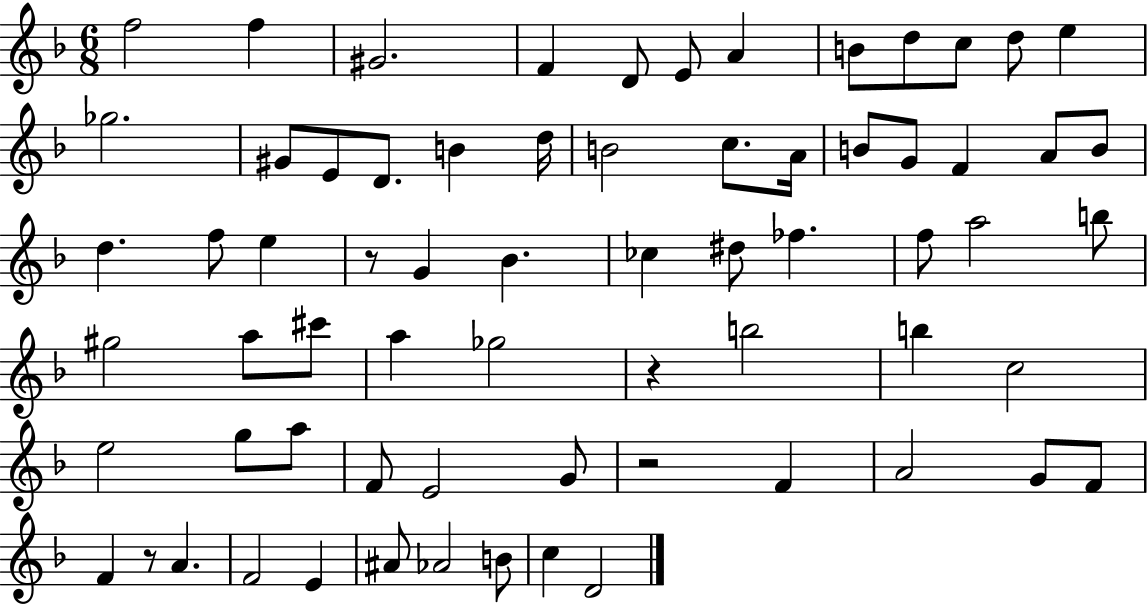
{
  \clef treble
  \numericTimeSignature
  \time 6/8
  \key f \major
  f''2 f''4 | gis'2. | f'4 d'8 e'8 a'4 | b'8 d''8 c''8 d''8 e''4 | \break ges''2. | gis'8 e'8 d'8. b'4 d''16 | b'2 c''8. a'16 | b'8 g'8 f'4 a'8 b'8 | \break d''4. f''8 e''4 | r8 g'4 bes'4. | ces''4 dis''8 fes''4. | f''8 a''2 b''8 | \break gis''2 a''8 cis'''8 | a''4 ges''2 | r4 b''2 | b''4 c''2 | \break e''2 g''8 a''8 | f'8 e'2 g'8 | r2 f'4 | a'2 g'8 f'8 | \break f'4 r8 a'4. | f'2 e'4 | ais'8 aes'2 b'8 | c''4 d'2 | \break \bar "|."
}